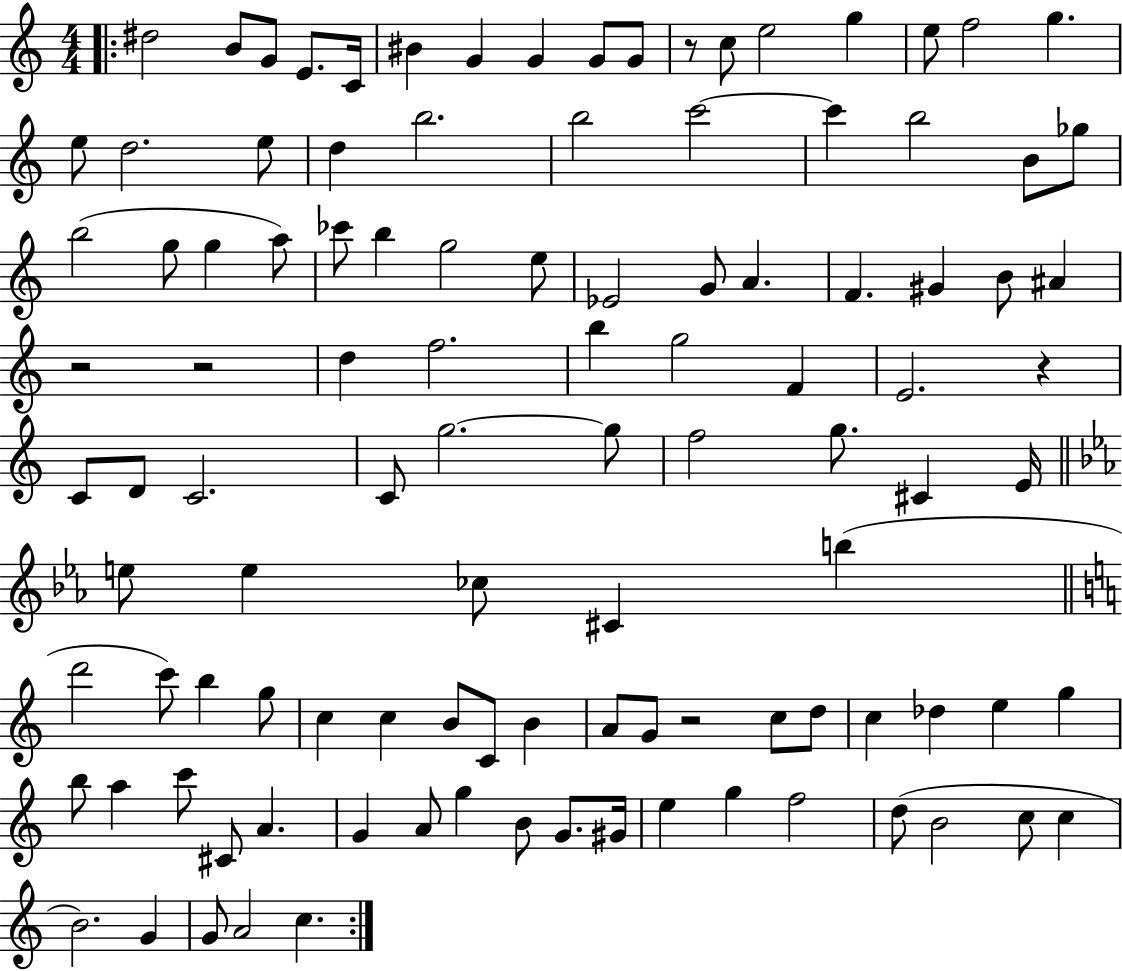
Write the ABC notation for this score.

X:1
T:
M:4/4
L:1/8
K:C
|: ^d4 B G E3/2 C/2 | ^B2 G2 G2 G G | z c e4 g2 | e f4 g3 |
e d6 e | d2 b6 | b4 c'4- | c'2 b4 B _g |
(b4 g g2 a) | _c' b2 g4 e | _E4 G A3 | F3 ^G2 B ^A2 |
z4 z4 | d2 f6 | b2 g4 F2 | E6 z2 |
C D C6 | C g6- g | f4 g3/2 ^C2 E/2 ||
K:Cm
=e =e2 _c ^C2 (=b2 ||
K:Am
d'4 c') b2 g | c2 c2 B C B2 | A G z4 c d | c2 _d2 e2 g2 |
b a2 c' ^C A3 | G2 A g2 B G3/2 ^G/2 | e2 g2 f4 | (d B4 c c2 |
B6) G2 | G A4 c3 :|